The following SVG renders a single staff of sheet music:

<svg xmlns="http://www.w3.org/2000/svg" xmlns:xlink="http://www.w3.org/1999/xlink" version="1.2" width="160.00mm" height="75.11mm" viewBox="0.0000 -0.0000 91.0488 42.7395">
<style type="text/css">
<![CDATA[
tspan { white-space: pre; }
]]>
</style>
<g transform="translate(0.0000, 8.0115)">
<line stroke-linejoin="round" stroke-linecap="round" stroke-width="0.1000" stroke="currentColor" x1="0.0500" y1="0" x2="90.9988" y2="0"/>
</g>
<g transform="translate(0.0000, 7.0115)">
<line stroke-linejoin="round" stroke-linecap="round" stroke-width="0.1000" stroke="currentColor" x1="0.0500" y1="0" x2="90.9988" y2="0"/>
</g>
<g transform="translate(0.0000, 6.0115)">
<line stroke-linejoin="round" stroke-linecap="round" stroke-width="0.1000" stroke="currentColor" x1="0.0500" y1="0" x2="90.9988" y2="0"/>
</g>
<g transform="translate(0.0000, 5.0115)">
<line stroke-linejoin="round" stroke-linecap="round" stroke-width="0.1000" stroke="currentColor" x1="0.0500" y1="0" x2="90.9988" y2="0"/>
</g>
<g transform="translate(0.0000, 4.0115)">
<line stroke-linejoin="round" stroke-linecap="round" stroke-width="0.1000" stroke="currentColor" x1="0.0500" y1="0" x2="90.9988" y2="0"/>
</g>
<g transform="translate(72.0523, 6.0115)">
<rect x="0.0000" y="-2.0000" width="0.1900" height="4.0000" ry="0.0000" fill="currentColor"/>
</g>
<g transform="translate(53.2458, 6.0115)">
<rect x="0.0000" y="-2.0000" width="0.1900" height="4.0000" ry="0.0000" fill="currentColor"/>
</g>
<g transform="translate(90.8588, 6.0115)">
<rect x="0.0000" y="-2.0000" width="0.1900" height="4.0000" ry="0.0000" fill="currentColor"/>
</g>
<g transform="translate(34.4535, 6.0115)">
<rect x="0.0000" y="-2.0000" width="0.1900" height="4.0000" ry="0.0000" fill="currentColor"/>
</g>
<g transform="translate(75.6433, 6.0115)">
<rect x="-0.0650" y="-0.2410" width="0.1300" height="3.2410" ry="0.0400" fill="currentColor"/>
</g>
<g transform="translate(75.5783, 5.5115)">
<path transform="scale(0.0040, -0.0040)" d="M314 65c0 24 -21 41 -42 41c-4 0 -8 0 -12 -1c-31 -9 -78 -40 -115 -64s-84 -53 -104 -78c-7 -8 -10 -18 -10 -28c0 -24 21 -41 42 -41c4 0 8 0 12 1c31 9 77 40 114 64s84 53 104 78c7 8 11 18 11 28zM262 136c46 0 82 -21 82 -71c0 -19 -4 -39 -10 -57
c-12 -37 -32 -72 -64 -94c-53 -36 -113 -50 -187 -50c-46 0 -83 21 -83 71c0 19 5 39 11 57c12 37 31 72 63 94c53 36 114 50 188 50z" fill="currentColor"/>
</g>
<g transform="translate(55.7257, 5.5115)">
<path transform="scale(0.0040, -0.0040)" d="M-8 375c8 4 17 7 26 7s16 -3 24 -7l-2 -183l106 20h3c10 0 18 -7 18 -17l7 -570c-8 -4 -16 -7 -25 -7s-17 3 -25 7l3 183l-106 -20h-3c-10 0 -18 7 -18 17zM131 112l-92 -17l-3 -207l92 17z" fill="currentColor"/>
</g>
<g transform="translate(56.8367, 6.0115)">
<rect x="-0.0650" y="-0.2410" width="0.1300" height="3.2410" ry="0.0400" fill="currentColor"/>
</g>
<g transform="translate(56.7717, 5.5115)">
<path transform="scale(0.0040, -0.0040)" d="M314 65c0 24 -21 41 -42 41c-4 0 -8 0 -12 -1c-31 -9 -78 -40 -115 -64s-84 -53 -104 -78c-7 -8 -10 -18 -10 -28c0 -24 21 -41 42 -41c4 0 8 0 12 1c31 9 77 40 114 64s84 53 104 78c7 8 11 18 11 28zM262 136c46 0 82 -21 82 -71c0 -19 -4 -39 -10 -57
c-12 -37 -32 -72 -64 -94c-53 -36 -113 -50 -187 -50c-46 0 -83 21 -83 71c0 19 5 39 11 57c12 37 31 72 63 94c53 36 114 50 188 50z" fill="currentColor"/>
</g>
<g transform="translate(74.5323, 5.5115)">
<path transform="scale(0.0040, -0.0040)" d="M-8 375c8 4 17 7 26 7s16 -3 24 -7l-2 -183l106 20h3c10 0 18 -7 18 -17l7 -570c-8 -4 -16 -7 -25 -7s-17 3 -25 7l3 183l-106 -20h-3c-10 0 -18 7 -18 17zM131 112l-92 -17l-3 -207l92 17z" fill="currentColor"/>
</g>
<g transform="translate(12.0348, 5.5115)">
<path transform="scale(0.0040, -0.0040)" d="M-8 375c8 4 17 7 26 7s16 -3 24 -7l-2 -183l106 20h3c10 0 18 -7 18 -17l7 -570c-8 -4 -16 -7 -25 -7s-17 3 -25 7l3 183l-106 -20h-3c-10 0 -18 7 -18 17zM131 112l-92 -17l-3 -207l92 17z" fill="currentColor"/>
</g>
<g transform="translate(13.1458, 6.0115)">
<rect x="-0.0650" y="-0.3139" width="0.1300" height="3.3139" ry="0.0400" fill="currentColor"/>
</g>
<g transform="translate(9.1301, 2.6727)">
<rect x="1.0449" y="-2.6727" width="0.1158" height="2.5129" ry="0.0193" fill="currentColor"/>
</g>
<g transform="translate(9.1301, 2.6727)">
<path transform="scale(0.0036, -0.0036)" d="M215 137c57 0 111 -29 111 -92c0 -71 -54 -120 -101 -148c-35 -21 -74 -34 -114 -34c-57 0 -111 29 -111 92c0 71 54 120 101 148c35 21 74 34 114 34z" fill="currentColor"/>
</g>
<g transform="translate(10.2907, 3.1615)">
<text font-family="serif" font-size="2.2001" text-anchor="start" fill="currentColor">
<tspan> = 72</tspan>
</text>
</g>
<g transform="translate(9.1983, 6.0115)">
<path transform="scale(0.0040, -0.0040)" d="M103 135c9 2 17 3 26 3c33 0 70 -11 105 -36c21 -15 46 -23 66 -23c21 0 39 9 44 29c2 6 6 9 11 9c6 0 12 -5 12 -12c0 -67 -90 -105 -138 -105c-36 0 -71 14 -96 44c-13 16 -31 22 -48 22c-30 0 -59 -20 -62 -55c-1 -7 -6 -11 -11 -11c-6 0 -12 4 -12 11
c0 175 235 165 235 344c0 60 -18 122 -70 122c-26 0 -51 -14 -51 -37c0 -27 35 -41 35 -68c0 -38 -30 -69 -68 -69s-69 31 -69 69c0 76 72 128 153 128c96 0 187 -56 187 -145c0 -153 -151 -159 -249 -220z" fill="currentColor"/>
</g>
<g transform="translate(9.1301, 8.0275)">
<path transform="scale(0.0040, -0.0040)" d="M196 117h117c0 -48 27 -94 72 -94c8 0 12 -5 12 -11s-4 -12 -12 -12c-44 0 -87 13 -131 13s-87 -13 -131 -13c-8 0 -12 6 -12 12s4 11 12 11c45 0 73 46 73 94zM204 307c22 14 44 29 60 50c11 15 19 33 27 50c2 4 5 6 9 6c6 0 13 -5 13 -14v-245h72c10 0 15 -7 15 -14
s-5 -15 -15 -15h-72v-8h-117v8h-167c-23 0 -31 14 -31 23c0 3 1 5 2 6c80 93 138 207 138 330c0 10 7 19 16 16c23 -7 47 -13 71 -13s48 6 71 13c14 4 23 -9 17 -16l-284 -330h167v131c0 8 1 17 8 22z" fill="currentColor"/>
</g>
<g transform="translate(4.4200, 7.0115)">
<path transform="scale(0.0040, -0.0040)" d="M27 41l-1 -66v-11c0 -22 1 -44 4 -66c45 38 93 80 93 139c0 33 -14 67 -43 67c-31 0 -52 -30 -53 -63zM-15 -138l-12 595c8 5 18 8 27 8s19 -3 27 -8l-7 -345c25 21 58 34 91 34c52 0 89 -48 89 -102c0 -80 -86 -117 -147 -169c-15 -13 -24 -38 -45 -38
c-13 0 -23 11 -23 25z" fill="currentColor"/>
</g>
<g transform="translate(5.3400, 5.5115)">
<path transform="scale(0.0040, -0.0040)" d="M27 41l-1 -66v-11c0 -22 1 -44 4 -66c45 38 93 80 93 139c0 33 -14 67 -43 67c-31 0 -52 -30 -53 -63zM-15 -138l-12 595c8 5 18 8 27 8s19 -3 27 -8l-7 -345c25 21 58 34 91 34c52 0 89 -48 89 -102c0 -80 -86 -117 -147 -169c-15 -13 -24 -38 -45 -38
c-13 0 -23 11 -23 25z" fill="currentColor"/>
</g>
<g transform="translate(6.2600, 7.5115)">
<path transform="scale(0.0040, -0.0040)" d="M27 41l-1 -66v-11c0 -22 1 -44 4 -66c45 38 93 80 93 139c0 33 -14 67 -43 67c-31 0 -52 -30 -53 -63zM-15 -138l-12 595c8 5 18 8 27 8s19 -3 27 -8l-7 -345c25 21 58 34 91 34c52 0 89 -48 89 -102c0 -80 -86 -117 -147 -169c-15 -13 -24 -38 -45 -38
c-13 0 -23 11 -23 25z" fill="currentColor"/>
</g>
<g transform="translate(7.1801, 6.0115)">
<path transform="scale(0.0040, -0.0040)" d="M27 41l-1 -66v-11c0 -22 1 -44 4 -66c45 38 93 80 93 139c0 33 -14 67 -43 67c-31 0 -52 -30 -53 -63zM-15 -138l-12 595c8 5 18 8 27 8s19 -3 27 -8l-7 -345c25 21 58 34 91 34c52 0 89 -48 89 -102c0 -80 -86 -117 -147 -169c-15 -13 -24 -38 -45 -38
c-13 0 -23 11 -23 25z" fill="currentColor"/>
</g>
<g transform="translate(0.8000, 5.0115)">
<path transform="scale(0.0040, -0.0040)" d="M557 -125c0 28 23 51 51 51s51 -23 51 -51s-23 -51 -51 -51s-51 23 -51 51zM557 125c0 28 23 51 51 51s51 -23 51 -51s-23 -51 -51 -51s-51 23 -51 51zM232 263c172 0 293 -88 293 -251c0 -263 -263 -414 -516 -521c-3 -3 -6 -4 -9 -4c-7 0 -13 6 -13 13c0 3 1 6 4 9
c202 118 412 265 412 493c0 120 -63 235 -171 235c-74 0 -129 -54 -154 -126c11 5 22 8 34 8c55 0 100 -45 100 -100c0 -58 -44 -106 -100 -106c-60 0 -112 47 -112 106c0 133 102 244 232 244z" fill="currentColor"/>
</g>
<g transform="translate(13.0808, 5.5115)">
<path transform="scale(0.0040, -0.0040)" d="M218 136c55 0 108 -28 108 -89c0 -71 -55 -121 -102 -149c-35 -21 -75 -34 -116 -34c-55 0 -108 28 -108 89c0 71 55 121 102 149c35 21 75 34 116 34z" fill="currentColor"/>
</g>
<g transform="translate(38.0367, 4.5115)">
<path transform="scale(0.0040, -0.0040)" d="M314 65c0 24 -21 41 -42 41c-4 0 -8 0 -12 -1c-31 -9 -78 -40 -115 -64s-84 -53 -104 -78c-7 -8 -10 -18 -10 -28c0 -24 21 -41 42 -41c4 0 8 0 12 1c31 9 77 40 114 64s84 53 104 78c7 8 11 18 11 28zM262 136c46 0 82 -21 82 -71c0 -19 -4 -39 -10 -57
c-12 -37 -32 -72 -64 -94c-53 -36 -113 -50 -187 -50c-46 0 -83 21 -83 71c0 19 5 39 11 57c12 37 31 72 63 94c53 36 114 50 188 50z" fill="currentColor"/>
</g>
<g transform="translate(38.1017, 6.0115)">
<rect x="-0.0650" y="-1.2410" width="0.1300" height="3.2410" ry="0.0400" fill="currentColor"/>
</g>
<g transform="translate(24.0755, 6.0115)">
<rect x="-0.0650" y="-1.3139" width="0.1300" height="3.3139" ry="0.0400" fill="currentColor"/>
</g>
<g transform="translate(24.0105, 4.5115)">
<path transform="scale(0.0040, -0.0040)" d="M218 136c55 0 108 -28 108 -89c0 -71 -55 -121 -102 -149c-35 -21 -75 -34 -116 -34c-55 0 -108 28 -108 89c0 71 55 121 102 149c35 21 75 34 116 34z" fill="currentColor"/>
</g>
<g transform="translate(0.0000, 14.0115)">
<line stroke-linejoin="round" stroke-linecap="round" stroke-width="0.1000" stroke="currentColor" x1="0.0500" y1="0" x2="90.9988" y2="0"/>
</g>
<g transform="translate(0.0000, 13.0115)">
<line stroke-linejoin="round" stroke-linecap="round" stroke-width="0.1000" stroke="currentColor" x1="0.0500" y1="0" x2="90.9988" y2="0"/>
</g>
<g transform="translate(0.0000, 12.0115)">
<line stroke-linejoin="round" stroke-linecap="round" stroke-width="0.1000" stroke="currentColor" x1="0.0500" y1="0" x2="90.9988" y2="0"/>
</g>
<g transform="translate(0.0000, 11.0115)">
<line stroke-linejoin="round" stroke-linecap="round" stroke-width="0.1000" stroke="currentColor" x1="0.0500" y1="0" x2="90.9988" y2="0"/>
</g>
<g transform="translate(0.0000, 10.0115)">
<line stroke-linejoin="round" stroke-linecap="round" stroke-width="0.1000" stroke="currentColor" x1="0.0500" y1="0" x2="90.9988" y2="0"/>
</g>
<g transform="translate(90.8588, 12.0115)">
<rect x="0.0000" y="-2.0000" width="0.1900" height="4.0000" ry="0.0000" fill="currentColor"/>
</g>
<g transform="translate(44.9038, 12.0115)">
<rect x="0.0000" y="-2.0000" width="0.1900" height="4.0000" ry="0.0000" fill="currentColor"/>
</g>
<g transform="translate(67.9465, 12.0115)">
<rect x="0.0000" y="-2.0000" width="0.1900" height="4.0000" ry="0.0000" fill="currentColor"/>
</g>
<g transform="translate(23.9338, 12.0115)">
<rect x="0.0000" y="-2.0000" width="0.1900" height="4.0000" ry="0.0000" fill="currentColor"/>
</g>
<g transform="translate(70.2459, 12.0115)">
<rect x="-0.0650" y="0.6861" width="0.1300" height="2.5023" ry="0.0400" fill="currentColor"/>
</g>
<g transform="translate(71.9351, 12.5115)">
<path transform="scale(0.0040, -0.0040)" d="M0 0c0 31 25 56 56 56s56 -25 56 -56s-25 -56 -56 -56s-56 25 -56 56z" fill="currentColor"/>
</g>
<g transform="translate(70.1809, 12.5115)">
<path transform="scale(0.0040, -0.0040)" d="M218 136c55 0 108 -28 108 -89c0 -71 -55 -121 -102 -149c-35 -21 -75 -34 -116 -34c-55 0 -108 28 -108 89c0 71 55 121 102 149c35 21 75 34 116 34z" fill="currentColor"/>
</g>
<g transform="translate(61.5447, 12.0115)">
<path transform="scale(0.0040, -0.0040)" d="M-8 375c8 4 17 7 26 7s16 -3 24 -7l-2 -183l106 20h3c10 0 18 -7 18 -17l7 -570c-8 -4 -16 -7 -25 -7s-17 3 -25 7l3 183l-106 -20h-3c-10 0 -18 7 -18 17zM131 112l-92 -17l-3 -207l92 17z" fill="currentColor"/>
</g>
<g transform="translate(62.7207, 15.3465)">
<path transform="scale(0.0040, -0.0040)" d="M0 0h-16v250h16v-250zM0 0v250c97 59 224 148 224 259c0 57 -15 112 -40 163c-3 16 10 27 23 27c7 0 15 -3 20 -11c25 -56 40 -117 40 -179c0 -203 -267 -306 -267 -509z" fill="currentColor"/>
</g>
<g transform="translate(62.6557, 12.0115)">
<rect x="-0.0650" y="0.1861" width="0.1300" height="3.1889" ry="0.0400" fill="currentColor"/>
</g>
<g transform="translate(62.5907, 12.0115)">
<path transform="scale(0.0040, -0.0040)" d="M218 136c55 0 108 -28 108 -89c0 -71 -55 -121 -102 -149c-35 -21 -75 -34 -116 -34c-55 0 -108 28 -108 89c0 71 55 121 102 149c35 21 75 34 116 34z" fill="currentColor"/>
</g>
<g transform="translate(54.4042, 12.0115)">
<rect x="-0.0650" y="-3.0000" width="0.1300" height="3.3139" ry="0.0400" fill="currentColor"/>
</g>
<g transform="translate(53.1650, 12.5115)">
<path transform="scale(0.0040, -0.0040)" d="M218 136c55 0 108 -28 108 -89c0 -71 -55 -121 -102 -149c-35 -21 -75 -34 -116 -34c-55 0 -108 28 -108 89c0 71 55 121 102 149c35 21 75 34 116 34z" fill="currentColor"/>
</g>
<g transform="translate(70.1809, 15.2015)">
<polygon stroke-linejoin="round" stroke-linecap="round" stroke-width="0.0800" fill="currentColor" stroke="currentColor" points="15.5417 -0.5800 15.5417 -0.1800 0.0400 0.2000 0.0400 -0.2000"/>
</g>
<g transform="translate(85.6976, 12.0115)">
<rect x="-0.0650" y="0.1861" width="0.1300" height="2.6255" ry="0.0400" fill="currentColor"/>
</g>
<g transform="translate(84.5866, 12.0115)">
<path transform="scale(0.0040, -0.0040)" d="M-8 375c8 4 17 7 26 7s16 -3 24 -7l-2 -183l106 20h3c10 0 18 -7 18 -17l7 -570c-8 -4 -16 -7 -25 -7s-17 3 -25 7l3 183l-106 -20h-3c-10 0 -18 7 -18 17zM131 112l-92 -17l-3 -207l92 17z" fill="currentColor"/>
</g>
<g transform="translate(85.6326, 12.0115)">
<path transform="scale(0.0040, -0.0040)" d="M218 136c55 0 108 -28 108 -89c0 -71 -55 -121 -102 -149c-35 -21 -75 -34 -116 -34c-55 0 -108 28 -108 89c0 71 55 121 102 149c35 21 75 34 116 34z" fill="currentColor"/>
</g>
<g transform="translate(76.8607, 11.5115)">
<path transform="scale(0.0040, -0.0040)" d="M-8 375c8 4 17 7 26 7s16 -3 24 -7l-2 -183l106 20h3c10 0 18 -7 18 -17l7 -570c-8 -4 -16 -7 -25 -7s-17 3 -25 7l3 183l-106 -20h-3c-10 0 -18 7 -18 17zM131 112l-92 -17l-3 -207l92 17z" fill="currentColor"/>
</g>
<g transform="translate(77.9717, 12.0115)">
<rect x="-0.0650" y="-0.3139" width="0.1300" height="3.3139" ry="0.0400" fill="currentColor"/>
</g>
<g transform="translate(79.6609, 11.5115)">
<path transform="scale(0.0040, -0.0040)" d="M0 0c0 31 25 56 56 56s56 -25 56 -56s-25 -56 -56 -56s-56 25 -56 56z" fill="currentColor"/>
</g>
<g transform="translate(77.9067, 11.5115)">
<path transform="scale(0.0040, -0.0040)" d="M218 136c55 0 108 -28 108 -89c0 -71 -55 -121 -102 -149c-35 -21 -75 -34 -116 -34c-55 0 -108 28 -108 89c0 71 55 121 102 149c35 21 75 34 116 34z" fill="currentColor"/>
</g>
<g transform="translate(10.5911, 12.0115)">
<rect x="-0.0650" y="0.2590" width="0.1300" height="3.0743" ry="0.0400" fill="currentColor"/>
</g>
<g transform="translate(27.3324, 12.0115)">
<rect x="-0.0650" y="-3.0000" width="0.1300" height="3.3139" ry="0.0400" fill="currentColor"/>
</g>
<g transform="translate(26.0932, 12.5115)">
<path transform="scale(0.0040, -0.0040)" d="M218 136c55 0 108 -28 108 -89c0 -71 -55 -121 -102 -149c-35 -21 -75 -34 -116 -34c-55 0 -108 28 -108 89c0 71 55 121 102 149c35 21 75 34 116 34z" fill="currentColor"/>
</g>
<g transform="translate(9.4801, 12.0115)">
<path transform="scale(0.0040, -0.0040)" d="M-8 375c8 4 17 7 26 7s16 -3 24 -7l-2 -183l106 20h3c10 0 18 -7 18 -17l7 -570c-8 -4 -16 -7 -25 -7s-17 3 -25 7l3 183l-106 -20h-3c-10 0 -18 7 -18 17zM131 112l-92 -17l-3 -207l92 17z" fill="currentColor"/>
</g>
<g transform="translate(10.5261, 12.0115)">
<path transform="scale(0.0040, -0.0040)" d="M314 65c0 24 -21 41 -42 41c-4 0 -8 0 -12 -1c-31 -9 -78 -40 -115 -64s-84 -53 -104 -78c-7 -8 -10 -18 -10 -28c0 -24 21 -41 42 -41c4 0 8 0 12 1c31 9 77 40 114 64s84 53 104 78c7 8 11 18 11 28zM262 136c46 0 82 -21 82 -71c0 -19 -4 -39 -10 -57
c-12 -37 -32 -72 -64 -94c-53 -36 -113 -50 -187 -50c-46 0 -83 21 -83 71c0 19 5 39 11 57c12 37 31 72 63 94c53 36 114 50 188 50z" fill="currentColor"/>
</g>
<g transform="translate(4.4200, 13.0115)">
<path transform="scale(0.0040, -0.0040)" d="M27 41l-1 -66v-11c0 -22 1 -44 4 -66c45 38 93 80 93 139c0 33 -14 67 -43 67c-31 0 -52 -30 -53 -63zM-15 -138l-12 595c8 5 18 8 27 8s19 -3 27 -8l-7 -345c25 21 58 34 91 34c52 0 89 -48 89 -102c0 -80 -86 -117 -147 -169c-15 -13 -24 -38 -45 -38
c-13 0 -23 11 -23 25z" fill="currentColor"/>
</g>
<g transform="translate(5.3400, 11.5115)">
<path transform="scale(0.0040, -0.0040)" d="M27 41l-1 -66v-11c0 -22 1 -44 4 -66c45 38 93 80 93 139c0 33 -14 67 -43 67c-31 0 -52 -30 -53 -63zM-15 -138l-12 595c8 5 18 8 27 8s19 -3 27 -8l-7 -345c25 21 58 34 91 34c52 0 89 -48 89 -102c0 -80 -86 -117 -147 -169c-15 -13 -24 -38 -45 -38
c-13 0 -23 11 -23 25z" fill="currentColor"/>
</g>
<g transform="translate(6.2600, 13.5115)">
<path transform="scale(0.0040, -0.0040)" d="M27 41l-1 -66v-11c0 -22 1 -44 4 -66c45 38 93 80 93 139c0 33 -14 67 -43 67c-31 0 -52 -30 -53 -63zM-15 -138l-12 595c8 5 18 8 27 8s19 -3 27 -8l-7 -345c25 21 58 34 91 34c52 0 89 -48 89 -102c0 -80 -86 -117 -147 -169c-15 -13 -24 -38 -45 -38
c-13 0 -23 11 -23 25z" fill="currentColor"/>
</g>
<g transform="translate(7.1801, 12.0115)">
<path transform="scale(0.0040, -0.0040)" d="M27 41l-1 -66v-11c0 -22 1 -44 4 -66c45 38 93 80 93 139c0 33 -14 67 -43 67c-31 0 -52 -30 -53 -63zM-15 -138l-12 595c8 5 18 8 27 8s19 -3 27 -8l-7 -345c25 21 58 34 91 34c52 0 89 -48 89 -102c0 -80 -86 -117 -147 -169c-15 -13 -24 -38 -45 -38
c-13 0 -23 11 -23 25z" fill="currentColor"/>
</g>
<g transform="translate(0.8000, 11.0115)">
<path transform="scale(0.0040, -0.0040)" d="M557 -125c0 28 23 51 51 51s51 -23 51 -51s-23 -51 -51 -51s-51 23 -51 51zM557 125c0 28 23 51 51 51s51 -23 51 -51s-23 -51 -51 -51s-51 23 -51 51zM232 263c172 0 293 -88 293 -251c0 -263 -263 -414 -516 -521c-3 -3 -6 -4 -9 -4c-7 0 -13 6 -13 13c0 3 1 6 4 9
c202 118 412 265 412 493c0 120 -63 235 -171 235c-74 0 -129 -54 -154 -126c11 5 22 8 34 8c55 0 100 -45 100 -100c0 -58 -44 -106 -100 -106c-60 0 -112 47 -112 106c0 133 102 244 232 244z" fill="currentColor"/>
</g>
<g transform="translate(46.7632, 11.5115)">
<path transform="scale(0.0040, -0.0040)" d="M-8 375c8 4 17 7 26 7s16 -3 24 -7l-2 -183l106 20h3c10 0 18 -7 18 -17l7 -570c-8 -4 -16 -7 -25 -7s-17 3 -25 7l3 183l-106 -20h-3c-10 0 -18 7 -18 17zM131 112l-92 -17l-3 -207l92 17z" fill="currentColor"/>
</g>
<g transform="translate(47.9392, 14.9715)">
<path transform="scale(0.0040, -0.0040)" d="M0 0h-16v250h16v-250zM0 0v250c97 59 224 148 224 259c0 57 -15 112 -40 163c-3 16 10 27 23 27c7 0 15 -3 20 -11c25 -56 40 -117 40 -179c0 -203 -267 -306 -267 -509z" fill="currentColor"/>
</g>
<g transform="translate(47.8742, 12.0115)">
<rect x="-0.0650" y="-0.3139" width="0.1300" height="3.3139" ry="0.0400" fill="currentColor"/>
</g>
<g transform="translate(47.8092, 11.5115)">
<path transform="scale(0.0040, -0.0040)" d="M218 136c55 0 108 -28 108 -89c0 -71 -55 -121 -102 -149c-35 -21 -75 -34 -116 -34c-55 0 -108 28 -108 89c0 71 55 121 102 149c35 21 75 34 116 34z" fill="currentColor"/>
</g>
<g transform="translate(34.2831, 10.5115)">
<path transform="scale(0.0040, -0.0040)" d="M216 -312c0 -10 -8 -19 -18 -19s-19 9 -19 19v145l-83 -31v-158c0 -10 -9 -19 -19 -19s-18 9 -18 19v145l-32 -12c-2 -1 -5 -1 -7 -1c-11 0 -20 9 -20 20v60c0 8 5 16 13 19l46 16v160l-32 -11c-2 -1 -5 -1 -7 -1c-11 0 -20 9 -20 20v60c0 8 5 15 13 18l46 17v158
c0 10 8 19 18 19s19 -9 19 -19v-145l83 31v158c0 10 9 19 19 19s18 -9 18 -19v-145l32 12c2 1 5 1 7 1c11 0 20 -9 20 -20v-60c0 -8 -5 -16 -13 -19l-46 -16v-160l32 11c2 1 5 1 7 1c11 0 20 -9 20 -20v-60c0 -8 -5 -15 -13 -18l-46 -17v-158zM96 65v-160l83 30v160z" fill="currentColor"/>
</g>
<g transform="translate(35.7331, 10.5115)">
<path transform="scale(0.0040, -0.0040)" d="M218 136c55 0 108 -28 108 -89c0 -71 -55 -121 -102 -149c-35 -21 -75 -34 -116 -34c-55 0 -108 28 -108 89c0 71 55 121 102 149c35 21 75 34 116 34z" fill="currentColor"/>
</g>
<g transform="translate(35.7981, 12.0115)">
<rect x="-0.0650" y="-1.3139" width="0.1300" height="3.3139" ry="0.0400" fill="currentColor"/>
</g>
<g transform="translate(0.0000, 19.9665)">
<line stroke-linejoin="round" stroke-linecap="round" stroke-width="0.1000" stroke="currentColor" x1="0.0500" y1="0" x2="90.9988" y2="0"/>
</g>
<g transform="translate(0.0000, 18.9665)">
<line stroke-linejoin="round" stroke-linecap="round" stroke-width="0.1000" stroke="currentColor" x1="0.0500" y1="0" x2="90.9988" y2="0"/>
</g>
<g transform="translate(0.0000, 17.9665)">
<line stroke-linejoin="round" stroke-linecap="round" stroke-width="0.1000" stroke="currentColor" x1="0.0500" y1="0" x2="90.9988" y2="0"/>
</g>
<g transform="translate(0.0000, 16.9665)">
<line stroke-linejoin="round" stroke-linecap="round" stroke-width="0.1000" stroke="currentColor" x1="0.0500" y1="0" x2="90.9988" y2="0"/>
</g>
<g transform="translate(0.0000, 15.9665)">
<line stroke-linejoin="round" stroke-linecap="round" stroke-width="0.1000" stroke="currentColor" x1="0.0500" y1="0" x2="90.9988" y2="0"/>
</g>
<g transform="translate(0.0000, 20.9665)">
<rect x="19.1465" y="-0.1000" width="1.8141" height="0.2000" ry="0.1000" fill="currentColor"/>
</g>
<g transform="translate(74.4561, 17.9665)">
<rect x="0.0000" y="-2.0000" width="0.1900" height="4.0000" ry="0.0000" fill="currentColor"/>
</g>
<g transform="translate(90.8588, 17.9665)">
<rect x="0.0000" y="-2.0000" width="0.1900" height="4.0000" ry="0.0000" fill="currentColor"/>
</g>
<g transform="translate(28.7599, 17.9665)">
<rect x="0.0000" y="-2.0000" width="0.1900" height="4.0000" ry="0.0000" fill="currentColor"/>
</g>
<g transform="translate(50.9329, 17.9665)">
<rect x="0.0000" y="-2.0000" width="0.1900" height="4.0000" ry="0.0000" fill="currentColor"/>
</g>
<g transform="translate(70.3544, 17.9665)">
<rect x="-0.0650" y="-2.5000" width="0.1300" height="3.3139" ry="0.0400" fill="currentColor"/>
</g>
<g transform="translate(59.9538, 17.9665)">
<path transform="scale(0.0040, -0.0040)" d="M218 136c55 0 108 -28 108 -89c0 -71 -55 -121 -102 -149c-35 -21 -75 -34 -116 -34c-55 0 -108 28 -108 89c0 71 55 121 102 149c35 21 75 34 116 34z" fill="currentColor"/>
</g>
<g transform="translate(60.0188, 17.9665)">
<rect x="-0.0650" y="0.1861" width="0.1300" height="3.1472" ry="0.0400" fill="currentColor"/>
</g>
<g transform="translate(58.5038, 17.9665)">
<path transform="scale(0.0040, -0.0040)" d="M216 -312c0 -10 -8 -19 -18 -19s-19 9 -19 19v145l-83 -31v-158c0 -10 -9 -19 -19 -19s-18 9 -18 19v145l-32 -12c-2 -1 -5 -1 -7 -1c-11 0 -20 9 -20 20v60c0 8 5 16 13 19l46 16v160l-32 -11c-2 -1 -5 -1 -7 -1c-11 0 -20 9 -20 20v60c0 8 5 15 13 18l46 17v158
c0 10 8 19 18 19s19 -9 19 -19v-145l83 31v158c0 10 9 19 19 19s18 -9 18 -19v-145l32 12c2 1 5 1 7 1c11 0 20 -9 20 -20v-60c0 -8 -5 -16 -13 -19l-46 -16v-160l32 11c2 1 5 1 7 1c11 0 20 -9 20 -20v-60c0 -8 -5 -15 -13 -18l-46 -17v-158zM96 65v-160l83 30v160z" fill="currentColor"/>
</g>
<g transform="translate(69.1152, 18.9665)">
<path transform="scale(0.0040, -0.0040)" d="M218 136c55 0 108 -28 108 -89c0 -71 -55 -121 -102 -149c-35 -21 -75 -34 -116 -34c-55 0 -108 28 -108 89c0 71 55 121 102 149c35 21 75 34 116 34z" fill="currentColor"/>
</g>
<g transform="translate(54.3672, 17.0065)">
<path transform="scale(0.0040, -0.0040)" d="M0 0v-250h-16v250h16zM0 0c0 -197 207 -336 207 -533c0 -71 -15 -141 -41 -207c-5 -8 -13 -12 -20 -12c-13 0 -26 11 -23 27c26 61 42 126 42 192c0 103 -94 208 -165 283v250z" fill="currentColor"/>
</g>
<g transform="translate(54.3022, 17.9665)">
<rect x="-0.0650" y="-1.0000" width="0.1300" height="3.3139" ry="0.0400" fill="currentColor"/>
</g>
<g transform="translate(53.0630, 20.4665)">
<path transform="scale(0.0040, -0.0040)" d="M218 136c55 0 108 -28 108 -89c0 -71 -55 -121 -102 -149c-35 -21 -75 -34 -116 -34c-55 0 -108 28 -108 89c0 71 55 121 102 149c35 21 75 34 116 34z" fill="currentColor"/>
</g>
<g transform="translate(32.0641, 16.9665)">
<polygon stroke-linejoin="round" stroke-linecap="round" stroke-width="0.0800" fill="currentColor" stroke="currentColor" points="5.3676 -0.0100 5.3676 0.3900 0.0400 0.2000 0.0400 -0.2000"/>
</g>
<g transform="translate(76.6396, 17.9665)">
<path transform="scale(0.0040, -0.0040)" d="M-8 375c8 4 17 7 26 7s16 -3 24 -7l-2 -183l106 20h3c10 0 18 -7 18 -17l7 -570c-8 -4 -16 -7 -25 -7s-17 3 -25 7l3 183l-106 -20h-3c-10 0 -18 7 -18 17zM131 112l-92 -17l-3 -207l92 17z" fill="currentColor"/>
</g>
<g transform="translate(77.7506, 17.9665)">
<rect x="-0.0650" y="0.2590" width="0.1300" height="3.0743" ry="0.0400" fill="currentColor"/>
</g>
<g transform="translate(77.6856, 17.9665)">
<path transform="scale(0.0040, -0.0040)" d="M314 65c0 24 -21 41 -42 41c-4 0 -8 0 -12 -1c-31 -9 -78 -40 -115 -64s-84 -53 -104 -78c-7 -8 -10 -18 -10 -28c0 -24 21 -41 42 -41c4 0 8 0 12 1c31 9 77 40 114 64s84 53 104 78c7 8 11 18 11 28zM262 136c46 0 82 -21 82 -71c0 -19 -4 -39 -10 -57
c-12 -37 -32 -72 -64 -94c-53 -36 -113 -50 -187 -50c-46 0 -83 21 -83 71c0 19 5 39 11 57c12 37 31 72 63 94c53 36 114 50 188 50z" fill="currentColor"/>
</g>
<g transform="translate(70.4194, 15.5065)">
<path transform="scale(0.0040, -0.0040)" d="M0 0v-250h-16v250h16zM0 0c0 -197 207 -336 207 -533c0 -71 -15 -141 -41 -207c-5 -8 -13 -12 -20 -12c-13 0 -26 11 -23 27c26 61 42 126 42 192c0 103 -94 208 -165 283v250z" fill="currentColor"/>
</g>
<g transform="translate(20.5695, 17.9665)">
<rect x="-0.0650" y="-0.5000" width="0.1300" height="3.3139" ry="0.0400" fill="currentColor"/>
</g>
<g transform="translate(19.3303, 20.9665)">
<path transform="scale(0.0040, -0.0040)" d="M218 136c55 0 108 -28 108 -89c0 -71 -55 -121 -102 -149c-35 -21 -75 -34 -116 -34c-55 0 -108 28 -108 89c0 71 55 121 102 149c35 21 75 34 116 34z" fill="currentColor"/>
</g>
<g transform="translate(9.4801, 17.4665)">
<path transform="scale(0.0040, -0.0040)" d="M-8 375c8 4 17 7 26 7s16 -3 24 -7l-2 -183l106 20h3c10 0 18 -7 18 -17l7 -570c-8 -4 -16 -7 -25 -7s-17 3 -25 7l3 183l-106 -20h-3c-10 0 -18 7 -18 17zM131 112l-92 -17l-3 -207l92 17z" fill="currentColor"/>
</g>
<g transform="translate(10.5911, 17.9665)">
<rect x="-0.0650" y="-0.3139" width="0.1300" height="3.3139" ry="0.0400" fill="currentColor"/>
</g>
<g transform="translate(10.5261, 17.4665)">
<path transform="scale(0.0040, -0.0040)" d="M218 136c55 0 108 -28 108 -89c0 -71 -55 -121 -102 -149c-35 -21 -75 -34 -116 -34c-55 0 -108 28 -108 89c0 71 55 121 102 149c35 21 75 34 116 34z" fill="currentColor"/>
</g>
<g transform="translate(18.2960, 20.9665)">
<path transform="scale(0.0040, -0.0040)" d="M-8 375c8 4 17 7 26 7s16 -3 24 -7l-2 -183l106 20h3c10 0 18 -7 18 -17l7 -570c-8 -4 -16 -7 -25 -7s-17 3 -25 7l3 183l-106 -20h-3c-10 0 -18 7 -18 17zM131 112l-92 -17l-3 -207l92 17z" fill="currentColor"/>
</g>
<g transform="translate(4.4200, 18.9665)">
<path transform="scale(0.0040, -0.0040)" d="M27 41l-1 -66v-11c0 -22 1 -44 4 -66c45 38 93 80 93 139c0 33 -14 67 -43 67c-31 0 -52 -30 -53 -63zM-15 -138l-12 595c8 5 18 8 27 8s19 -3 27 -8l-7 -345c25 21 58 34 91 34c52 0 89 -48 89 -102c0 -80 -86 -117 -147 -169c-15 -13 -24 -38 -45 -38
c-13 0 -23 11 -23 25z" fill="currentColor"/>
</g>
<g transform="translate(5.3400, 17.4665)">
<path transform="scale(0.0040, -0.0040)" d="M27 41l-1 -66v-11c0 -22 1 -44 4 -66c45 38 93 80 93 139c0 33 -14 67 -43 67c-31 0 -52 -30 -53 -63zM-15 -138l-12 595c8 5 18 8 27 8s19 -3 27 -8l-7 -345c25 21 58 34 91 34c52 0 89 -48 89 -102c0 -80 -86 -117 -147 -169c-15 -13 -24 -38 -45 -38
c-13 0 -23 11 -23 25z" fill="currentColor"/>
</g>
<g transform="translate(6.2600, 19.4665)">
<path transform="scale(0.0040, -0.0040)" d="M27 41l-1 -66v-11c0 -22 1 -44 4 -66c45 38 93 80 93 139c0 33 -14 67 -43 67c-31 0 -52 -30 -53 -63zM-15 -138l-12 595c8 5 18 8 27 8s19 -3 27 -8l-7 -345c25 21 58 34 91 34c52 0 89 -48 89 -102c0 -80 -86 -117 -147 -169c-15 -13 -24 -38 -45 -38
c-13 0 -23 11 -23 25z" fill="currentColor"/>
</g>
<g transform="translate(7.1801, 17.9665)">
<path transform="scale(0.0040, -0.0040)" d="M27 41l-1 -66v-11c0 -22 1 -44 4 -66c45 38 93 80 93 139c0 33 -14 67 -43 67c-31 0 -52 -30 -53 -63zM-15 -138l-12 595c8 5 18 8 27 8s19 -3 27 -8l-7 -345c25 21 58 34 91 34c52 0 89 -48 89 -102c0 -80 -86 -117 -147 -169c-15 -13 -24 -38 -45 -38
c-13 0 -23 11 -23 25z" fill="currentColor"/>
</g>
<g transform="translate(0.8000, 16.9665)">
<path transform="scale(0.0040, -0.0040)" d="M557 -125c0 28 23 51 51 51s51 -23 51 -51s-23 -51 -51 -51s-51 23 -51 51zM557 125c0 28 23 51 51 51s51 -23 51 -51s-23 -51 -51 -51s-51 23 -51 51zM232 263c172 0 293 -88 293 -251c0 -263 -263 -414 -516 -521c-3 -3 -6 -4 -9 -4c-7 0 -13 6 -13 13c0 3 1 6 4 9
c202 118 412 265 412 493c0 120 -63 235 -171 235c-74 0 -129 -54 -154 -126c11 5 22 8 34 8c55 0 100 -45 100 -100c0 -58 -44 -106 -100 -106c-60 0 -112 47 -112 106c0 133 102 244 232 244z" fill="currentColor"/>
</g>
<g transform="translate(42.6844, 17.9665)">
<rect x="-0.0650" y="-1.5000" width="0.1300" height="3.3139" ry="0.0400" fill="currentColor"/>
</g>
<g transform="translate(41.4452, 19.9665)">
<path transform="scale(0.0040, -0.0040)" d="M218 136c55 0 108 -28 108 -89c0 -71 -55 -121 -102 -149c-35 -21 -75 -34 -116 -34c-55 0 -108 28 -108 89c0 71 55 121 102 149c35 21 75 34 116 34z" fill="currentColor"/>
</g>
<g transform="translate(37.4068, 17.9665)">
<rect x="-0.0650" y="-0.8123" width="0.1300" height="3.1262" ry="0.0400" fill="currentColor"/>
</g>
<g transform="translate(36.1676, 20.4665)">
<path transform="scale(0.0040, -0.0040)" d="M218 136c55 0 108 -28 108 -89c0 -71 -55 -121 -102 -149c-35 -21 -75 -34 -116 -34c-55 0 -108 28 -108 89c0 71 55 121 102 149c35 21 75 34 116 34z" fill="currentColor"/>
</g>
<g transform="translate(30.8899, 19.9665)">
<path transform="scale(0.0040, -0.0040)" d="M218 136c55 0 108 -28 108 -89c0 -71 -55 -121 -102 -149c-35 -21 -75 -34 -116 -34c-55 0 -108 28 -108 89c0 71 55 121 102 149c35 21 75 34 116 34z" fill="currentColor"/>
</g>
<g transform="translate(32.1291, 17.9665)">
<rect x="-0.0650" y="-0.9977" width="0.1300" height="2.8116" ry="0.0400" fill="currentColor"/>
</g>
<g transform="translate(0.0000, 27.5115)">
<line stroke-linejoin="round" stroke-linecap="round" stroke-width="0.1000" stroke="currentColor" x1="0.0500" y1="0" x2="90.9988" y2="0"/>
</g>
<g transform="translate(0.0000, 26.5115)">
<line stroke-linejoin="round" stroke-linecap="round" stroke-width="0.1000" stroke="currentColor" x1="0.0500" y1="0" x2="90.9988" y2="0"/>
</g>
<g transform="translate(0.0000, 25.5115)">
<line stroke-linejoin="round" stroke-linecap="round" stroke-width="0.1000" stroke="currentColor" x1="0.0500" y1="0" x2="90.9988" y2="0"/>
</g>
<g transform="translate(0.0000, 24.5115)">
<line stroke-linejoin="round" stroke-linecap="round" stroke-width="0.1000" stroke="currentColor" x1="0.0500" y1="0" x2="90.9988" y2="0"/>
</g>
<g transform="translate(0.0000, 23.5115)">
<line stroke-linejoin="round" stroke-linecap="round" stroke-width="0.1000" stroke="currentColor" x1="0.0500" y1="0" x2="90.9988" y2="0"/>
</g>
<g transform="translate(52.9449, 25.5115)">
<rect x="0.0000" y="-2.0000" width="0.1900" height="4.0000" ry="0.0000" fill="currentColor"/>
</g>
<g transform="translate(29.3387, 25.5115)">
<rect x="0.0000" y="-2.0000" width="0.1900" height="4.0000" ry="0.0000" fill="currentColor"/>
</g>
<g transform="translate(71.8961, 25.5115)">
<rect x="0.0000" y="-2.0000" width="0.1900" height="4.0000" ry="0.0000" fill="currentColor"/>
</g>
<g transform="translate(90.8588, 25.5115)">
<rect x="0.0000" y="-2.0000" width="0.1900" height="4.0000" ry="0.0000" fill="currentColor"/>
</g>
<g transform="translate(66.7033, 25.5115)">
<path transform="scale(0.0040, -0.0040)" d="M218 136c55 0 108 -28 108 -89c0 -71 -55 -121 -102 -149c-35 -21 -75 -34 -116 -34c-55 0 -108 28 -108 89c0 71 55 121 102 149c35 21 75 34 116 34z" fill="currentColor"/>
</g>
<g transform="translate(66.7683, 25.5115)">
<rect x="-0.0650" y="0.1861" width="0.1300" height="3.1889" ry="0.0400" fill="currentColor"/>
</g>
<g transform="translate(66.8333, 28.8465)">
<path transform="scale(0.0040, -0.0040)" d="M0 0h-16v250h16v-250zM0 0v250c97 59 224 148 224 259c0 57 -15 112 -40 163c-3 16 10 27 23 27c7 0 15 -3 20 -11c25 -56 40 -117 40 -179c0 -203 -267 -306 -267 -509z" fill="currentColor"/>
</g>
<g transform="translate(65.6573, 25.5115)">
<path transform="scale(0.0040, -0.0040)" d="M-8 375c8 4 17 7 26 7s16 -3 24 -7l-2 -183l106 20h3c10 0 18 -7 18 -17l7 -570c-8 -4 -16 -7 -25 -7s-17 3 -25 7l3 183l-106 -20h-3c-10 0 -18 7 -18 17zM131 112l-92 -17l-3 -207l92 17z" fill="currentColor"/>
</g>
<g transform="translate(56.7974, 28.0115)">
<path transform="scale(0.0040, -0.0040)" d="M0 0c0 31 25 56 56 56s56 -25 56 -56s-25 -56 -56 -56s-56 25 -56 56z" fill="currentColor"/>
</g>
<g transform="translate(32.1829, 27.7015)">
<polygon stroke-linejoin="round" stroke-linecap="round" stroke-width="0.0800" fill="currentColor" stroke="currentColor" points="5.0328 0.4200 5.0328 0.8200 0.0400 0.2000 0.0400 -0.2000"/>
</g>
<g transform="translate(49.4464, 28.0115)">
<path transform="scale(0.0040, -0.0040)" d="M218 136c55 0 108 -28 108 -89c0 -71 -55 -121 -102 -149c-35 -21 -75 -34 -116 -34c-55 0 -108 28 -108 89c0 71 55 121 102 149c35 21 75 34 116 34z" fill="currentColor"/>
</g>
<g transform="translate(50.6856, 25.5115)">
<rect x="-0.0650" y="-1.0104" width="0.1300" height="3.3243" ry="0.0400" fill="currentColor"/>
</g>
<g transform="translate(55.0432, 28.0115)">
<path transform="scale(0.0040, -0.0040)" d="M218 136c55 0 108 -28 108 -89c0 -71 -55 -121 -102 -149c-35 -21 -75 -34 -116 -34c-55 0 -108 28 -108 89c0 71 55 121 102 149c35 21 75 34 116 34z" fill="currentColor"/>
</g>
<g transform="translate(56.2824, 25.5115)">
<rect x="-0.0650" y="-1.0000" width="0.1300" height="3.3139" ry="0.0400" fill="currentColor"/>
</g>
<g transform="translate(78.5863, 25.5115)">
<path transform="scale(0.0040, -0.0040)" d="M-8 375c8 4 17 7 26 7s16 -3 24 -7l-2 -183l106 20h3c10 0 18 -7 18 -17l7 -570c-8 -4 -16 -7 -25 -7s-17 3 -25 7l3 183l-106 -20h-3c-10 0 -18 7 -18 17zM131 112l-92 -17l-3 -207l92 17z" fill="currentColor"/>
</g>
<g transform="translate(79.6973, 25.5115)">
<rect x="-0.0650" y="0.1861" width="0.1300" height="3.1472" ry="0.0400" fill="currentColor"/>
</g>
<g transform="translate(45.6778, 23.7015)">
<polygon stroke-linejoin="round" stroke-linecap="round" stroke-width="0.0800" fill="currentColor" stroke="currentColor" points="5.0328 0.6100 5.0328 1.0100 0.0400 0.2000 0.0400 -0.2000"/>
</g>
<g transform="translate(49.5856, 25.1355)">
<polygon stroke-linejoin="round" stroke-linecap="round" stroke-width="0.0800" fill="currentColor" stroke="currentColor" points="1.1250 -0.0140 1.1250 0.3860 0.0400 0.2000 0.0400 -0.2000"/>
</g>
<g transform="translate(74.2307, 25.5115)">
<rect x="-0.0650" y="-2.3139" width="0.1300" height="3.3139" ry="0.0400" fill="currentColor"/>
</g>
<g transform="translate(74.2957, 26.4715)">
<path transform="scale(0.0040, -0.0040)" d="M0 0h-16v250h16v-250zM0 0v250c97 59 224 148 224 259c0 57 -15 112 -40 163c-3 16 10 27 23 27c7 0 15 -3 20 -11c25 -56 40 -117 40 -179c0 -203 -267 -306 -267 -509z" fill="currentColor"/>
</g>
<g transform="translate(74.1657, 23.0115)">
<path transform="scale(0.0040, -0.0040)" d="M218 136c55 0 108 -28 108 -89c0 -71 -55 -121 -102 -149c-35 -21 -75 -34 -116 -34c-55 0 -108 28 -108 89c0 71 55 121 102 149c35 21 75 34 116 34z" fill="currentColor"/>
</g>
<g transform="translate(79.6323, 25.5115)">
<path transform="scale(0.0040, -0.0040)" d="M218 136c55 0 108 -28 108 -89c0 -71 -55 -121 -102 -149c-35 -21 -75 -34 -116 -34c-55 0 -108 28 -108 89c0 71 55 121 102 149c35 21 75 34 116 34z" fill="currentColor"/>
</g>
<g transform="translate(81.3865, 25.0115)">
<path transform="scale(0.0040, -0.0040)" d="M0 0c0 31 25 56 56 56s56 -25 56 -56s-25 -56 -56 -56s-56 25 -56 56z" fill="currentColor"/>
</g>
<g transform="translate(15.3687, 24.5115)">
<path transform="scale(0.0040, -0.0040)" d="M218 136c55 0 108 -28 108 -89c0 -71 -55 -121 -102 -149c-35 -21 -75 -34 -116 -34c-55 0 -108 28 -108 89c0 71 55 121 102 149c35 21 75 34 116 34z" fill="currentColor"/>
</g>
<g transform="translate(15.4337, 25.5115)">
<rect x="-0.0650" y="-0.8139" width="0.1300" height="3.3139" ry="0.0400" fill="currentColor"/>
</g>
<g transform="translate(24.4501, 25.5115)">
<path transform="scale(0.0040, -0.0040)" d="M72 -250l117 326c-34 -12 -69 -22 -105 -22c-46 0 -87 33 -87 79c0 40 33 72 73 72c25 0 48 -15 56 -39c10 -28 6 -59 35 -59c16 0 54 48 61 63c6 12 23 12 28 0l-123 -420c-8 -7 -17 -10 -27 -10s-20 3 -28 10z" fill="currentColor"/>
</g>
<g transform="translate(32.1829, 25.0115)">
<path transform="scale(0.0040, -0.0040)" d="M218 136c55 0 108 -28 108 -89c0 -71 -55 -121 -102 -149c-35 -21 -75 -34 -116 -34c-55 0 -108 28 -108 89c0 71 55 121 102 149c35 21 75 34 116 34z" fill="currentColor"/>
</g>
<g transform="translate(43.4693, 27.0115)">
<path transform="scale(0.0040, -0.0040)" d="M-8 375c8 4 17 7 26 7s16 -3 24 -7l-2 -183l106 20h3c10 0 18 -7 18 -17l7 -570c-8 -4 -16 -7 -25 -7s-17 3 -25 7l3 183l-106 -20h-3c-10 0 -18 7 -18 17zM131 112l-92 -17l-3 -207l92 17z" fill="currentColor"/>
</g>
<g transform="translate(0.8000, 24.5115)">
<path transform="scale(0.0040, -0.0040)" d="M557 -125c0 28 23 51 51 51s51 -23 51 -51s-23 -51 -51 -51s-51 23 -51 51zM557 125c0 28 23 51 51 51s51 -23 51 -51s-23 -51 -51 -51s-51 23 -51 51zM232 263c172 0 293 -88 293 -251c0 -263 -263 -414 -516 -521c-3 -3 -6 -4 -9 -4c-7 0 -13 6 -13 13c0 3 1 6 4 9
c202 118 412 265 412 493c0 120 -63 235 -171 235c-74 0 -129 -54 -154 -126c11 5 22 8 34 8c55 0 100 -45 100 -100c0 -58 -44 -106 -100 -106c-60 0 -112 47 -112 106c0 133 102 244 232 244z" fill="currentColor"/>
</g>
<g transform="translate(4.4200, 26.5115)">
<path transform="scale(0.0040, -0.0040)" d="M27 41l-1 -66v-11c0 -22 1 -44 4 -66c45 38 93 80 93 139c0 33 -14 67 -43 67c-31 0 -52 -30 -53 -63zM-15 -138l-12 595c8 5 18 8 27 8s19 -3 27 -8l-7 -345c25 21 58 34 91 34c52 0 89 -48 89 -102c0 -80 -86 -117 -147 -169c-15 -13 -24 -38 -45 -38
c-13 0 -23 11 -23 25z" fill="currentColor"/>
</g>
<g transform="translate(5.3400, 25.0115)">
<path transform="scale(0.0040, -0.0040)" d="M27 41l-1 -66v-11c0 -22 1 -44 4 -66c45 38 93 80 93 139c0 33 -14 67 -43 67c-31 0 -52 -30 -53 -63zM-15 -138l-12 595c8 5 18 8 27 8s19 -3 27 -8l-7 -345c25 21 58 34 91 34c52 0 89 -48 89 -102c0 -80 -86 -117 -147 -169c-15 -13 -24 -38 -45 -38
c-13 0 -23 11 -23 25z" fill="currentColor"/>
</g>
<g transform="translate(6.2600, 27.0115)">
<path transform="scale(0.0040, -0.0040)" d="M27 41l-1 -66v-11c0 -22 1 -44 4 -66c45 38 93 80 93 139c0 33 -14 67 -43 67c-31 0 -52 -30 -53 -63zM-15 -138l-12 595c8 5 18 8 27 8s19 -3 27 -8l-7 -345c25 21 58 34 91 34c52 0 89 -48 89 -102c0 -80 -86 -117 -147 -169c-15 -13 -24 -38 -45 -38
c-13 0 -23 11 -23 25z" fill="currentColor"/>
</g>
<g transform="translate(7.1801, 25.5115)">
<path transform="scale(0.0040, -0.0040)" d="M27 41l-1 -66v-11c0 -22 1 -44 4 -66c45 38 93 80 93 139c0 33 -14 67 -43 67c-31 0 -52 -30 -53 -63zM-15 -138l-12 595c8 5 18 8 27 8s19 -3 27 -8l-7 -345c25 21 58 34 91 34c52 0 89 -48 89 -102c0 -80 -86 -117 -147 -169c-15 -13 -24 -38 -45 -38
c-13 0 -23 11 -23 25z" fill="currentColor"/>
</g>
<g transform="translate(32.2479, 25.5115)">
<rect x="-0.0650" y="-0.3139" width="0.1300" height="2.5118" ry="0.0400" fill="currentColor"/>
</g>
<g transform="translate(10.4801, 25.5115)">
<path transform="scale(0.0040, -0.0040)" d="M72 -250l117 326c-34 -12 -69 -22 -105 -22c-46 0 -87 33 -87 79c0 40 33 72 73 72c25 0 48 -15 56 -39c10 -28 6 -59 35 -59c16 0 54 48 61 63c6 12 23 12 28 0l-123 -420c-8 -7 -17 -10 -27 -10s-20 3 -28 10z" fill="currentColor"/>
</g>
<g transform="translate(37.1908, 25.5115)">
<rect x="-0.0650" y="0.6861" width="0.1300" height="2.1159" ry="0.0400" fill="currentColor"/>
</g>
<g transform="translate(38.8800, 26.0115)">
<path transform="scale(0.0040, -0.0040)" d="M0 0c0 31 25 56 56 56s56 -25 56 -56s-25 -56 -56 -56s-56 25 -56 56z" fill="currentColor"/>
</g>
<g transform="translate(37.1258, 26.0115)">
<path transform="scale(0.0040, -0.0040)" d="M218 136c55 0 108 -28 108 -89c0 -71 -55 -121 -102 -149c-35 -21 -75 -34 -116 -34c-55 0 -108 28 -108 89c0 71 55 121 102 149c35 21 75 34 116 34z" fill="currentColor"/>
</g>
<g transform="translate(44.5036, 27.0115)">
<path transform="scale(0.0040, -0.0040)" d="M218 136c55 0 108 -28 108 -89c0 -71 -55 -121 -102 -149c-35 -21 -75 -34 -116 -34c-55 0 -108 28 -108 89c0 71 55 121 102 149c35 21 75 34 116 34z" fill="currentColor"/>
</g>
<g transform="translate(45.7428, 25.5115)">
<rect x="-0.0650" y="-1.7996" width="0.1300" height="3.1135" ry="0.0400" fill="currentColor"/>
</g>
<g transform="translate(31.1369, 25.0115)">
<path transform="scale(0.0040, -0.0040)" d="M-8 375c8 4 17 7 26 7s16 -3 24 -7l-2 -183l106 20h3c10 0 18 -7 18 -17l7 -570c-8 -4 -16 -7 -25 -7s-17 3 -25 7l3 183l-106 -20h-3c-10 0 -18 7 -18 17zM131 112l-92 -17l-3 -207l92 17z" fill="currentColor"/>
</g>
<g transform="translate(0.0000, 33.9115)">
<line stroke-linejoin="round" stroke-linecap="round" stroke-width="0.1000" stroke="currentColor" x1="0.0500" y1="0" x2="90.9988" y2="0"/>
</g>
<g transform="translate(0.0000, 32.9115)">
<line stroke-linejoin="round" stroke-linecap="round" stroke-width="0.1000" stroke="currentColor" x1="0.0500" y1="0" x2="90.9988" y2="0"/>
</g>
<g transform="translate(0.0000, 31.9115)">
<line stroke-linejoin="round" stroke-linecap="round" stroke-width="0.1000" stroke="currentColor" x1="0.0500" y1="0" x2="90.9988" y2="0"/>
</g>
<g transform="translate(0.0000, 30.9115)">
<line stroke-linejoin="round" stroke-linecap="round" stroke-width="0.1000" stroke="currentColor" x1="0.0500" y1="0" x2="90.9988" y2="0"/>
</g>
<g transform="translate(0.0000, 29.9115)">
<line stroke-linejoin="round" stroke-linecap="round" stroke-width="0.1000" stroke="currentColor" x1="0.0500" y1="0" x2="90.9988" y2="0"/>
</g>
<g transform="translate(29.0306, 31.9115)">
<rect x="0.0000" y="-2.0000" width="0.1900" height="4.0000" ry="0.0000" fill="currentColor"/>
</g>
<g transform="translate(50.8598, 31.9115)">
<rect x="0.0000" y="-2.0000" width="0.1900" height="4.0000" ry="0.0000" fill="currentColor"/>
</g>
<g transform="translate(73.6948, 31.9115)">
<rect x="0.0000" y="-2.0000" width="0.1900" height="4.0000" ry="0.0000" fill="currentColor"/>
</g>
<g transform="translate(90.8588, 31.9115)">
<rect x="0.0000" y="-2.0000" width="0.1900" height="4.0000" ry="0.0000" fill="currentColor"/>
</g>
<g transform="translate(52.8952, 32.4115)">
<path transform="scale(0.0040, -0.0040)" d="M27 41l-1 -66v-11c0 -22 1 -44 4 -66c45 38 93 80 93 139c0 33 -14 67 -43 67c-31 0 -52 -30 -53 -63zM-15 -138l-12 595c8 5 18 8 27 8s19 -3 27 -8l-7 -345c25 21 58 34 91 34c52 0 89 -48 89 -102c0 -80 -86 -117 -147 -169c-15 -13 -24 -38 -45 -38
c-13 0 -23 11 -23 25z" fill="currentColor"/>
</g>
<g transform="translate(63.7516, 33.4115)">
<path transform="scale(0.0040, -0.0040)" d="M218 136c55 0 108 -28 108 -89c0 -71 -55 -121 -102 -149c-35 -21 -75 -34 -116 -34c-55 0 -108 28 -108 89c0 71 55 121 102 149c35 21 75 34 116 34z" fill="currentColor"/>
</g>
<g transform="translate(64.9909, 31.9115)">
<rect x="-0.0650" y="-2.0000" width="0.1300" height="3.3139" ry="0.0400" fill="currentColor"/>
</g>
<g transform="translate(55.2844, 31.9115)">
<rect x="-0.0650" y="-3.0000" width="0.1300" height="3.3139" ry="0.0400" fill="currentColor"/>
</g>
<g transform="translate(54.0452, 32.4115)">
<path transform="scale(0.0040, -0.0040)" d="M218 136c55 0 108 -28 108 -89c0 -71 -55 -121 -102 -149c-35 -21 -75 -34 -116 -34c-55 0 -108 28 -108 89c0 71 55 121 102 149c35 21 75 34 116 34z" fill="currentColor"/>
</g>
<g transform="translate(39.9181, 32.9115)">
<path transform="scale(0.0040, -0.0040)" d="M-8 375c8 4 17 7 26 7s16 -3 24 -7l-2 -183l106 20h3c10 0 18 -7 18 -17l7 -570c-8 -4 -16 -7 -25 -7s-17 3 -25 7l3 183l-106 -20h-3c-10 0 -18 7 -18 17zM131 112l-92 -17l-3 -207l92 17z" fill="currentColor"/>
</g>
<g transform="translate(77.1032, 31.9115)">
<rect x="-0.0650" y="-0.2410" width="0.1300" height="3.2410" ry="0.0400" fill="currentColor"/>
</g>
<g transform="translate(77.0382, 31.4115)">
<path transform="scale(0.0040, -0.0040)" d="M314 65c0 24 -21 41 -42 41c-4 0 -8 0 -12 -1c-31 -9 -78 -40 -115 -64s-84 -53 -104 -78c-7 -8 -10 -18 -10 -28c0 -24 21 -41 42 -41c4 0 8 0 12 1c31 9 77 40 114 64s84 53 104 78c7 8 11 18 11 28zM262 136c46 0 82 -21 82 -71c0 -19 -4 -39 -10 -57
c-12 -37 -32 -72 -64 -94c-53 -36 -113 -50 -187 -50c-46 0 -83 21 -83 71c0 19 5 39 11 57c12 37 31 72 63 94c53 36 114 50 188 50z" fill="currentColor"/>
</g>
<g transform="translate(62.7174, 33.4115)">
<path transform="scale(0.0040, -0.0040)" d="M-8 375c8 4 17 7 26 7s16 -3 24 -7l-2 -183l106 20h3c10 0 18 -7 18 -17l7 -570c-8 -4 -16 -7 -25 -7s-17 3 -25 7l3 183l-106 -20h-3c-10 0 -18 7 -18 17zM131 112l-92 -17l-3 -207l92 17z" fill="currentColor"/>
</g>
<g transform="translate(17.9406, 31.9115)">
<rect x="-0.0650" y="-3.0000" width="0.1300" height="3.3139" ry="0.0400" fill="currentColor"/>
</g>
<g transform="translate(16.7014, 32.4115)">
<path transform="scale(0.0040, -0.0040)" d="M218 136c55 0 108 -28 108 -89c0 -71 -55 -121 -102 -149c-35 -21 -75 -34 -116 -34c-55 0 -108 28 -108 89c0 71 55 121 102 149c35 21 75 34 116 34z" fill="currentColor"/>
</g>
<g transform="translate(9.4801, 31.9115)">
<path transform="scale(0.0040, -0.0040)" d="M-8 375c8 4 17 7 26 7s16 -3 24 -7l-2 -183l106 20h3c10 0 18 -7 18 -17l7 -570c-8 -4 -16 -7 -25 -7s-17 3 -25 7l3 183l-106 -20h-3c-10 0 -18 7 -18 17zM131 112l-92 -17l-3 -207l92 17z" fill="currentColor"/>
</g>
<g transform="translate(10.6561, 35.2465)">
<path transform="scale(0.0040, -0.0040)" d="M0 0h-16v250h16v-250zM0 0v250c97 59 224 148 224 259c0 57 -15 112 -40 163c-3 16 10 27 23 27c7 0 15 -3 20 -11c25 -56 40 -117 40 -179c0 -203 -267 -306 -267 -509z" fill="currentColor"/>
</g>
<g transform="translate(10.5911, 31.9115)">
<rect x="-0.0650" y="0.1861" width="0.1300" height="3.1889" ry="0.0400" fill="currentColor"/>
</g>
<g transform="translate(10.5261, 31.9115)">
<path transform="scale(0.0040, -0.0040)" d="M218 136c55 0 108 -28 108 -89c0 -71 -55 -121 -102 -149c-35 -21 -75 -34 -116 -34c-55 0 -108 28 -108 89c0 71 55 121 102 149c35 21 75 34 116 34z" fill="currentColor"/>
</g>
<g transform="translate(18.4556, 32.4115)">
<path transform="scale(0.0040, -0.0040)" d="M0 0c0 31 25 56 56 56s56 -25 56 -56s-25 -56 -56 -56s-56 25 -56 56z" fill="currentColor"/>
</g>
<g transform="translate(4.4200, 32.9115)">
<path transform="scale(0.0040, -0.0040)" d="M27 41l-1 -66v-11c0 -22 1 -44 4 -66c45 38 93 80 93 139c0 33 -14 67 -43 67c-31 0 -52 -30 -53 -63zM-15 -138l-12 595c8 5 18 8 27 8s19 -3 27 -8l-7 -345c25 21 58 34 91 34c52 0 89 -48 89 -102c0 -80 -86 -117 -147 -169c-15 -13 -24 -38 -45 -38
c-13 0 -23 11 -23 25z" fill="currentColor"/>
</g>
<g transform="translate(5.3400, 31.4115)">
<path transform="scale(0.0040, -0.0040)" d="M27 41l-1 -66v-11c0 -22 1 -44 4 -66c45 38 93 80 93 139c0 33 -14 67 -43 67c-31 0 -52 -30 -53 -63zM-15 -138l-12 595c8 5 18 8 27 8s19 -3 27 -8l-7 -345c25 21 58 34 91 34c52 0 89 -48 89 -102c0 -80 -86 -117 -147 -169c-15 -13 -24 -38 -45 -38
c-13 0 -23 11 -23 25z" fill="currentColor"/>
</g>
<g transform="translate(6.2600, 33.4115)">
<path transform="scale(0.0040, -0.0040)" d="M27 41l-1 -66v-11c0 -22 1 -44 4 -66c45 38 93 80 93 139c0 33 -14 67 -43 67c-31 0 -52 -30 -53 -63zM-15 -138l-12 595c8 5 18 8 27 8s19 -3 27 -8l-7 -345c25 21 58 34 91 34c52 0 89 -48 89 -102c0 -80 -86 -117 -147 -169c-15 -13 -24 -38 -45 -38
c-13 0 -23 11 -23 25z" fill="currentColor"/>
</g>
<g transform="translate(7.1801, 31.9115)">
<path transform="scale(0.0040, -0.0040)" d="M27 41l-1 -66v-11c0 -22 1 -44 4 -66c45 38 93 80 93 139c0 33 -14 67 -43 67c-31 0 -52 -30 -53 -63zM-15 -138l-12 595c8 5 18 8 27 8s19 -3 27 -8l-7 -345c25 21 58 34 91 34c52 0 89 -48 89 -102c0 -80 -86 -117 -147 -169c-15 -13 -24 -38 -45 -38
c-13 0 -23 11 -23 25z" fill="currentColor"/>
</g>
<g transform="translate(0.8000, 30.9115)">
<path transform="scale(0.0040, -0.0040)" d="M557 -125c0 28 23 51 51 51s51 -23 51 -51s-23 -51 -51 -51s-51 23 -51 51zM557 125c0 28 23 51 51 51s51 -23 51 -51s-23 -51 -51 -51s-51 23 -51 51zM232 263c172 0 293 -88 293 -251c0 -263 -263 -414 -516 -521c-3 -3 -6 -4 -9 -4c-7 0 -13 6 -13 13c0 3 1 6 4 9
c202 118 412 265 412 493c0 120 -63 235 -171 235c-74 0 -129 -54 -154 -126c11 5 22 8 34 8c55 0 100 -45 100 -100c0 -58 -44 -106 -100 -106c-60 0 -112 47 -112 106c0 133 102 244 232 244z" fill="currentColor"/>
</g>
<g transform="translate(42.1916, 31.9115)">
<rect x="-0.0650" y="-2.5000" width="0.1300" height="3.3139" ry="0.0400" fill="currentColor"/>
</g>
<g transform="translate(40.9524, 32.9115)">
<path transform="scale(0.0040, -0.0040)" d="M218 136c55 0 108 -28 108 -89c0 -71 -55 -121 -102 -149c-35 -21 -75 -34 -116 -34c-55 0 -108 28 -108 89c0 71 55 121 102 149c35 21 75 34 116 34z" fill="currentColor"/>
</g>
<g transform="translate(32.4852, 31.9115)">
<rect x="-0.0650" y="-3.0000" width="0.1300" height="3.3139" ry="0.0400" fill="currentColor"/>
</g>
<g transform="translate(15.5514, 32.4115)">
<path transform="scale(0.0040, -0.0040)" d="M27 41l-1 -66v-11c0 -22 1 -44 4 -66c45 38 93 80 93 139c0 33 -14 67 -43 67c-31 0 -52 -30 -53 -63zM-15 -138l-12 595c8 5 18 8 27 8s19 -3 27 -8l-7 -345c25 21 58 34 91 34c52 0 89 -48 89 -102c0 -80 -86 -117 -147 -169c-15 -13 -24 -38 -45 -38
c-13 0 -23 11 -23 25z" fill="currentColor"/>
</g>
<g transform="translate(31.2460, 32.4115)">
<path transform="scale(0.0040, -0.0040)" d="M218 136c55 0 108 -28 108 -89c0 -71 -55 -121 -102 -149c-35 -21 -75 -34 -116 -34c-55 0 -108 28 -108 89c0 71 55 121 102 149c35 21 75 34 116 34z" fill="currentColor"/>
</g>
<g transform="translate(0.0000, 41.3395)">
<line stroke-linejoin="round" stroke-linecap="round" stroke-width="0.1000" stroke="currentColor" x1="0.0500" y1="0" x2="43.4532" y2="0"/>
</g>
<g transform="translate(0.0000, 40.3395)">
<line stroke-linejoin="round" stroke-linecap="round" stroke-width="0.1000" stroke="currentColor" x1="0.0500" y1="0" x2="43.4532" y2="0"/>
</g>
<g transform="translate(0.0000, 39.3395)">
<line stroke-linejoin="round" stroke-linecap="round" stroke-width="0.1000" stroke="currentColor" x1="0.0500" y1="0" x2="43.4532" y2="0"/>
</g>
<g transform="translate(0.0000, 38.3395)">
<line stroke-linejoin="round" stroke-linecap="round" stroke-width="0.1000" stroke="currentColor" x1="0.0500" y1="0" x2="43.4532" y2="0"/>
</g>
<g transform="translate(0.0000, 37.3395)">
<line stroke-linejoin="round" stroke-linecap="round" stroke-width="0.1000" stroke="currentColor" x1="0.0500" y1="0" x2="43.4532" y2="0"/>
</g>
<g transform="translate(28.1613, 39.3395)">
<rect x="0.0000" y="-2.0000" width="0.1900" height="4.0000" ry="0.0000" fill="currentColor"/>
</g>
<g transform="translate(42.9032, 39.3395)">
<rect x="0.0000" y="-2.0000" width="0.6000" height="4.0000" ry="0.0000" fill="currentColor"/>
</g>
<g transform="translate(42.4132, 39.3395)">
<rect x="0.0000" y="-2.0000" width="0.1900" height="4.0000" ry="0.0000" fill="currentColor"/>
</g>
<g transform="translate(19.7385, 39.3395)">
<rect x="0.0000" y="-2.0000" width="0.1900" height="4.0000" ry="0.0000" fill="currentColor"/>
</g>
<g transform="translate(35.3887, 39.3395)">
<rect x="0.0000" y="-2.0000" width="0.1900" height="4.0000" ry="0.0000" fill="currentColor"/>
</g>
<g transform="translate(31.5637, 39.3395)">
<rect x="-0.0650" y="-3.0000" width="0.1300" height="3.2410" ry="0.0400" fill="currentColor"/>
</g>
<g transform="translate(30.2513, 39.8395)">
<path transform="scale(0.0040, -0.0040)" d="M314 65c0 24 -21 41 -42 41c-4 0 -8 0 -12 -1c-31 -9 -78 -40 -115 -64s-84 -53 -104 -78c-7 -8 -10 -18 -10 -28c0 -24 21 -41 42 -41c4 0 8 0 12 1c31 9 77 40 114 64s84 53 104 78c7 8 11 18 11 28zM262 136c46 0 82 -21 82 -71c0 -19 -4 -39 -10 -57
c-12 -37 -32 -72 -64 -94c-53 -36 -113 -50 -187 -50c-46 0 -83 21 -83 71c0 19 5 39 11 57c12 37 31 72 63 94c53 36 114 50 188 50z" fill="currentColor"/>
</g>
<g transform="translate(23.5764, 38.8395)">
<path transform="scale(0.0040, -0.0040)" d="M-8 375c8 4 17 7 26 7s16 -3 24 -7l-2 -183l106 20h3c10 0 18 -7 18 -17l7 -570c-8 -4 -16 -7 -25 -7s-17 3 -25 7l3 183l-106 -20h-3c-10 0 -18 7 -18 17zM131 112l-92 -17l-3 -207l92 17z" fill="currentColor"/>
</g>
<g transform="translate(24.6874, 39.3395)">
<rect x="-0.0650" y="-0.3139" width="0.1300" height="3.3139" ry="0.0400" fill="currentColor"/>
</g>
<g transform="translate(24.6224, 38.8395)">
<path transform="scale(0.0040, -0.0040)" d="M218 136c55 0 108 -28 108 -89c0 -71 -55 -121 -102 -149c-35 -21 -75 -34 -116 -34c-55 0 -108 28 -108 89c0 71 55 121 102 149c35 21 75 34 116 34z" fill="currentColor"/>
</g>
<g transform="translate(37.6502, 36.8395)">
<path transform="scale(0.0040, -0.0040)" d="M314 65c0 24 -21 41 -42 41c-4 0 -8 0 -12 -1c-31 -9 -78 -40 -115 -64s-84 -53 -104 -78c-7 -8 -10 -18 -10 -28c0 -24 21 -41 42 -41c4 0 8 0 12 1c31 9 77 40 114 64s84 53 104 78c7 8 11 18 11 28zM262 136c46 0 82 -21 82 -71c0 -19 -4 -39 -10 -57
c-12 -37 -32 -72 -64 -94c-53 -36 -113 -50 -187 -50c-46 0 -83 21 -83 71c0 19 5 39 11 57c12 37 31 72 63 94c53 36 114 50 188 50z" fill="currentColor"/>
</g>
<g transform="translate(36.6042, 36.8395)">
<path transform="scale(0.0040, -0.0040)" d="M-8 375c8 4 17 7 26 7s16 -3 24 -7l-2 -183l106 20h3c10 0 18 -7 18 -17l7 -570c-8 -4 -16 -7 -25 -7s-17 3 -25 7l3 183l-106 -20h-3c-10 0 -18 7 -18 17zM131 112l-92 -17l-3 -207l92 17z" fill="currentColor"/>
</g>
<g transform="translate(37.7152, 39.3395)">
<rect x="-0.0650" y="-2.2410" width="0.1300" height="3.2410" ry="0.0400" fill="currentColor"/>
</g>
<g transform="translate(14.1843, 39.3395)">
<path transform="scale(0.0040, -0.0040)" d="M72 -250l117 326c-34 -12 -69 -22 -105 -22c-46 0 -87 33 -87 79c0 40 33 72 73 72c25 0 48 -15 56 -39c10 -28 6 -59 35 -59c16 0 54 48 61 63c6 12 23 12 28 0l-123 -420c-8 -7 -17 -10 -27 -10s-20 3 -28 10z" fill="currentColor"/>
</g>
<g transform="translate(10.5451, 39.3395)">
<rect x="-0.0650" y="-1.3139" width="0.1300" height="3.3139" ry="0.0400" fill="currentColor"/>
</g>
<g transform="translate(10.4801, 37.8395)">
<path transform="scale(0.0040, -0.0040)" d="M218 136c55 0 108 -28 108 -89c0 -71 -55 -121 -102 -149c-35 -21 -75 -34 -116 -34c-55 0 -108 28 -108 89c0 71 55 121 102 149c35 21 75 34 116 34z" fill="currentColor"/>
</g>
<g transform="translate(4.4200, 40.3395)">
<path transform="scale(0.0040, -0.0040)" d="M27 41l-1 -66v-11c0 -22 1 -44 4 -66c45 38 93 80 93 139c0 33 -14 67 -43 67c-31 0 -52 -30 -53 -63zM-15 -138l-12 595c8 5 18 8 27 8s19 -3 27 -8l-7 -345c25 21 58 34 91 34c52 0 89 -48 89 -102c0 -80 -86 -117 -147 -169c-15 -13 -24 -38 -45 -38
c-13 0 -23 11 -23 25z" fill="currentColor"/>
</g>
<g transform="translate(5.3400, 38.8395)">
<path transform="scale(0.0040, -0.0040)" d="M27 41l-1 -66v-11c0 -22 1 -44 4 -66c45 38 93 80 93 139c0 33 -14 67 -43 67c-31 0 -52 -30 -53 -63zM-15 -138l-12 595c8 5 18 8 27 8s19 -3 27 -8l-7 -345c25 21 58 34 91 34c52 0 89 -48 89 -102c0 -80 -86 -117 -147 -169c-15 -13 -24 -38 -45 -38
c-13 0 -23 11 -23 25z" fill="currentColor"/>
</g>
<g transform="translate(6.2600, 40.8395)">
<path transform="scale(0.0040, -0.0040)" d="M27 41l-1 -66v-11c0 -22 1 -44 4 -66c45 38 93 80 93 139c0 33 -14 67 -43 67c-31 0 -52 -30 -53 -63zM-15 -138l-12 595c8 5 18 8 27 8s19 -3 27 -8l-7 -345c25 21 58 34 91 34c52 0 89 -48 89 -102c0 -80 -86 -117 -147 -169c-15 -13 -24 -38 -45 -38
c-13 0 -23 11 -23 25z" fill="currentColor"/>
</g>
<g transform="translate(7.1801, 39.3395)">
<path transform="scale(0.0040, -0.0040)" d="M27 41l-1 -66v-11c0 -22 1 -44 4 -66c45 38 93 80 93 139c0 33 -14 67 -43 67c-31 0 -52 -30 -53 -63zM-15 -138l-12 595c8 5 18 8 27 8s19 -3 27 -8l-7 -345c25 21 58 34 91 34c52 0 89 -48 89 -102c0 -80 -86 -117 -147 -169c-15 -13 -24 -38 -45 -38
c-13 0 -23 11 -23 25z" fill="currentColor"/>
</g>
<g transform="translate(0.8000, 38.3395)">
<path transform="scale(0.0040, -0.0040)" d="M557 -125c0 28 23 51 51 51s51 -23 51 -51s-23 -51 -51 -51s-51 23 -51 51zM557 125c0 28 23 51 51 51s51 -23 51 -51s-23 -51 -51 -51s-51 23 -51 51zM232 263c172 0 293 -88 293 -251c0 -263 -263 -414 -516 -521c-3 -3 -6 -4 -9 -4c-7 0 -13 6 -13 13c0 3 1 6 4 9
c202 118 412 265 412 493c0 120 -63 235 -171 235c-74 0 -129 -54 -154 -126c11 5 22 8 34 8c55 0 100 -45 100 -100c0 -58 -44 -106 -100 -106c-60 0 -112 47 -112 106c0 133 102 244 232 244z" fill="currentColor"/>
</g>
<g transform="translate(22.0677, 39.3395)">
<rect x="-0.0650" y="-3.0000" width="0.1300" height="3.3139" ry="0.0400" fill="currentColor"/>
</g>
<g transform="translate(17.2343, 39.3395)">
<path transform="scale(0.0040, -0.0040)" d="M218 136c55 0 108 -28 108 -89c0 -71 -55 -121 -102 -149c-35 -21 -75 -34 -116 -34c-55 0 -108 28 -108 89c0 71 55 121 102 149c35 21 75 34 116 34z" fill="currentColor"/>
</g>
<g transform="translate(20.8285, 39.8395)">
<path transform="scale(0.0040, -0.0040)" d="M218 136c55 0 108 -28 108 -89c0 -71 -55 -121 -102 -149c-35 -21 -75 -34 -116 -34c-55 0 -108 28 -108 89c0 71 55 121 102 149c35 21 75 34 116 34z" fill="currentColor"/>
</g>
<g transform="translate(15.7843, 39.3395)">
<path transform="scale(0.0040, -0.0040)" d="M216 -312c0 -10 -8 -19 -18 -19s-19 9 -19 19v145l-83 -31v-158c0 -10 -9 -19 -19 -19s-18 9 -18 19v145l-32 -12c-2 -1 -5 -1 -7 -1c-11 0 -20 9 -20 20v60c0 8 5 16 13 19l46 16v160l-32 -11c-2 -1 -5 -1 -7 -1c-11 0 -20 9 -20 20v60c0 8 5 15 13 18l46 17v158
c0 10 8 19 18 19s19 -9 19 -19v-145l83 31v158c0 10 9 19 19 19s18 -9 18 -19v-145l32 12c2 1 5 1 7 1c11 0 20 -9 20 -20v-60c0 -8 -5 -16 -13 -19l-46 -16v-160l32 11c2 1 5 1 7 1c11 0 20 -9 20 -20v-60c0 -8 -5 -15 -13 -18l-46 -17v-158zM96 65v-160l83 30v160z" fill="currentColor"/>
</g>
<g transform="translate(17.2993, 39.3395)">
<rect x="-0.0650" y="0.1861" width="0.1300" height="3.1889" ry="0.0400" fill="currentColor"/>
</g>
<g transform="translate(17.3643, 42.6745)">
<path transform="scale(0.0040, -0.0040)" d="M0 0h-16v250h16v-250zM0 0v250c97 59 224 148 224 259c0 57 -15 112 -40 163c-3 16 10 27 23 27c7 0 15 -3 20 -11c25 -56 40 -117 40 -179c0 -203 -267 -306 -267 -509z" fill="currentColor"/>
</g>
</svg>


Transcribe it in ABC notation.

X:1
T:
M:2/4
L:1/8
Q:1/4=72
K:Ab clef=bass
=E,2 G,2 | G,4 | =E,4 | =E,4 |
=D,4 | C,2 ^G,2 | =E, C,2 =D, | C,3/2 =E,3/2 =D, |
=E,2 =E,,2 | G,, F,, G,,2 | F,, ^D,2 B,, | =D,4 |
z F,2 z | =E, C,3/2 =A,, F,,/2 | F,,3 =D, | B, =D,3 |
=D, _C,3 | C,2 =B,,2 | _C,2 =A,,2 | E,4 |
G,2 z ^D, | C,2 =E,2 | C,4 | =B,4 |]